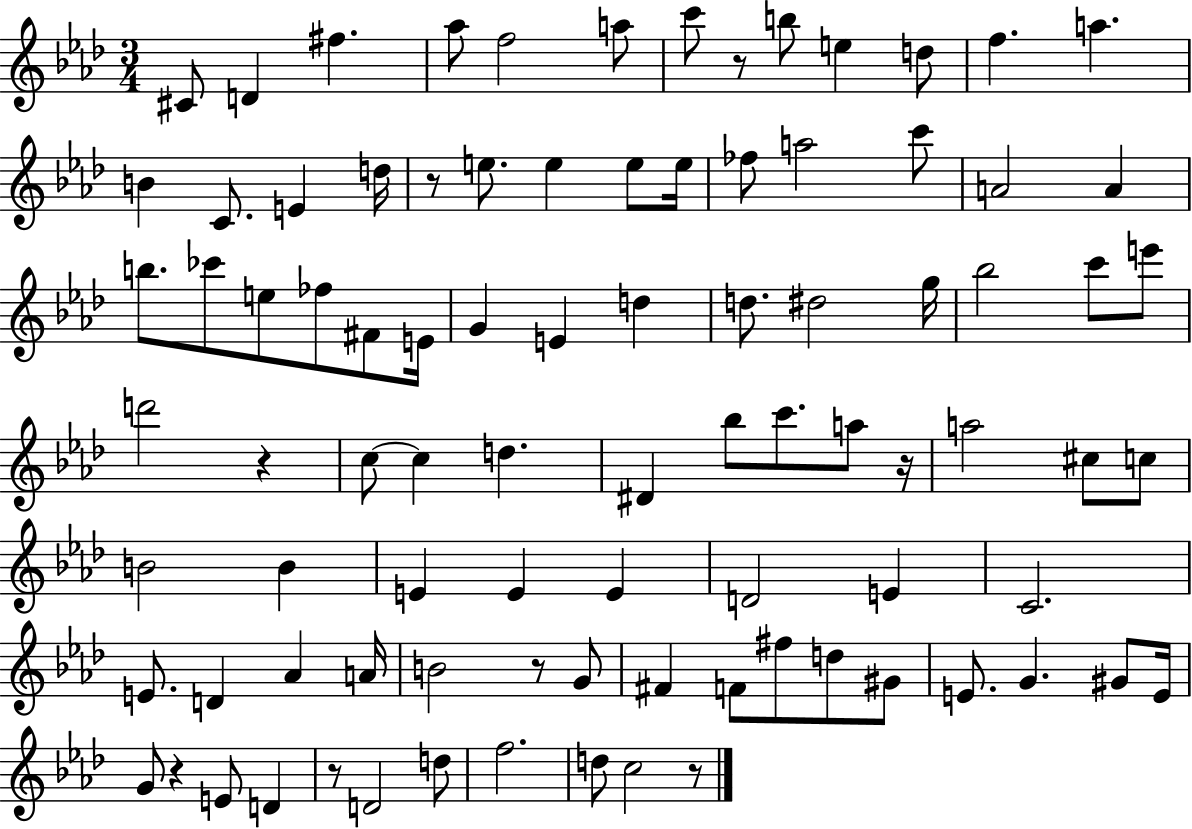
C#4/e D4/q F#5/q. Ab5/e F5/h A5/e C6/e R/e B5/e E5/q D5/e F5/q. A5/q. B4/q C4/e. E4/q D5/s R/e E5/e. E5/q E5/e E5/s Fb5/e A5/h C6/e A4/h A4/q B5/e. Cb6/e E5/e Fb5/e F#4/e E4/s G4/q E4/q D5/q D5/e. D#5/h G5/s Bb5/h C6/e E6/e D6/h R/q C5/e C5/q D5/q. D#4/q Bb5/e C6/e. A5/e R/s A5/h C#5/e C5/e B4/h B4/q E4/q E4/q E4/q D4/h E4/q C4/h. E4/e. D4/q Ab4/q A4/s B4/h R/e G4/e F#4/q F4/e F#5/e D5/e G#4/e E4/e. G4/q. G#4/e E4/s G4/e R/q E4/e D4/q R/e D4/h D5/e F5/h. D5/e C5/h R/e